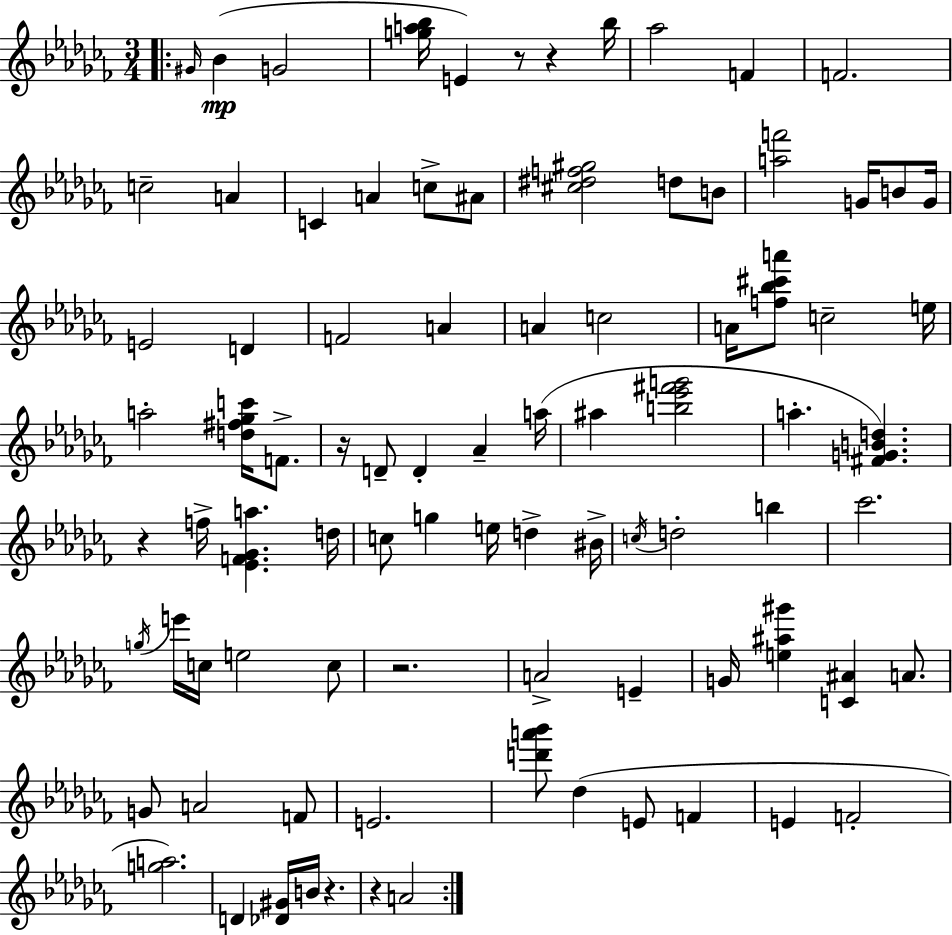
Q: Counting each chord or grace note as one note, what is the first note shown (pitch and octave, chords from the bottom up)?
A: G#4